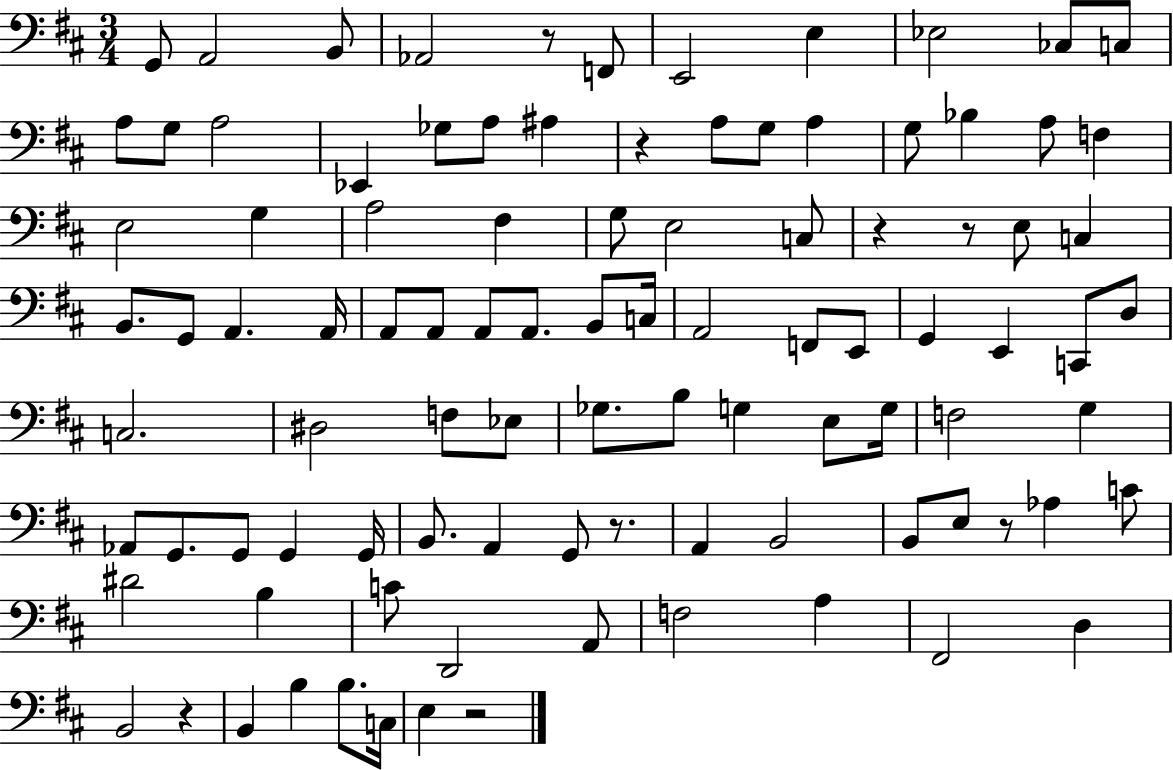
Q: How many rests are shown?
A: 8